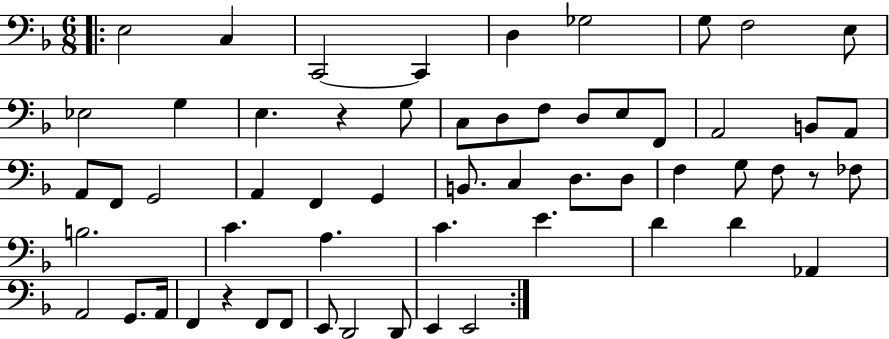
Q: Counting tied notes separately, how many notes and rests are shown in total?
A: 58